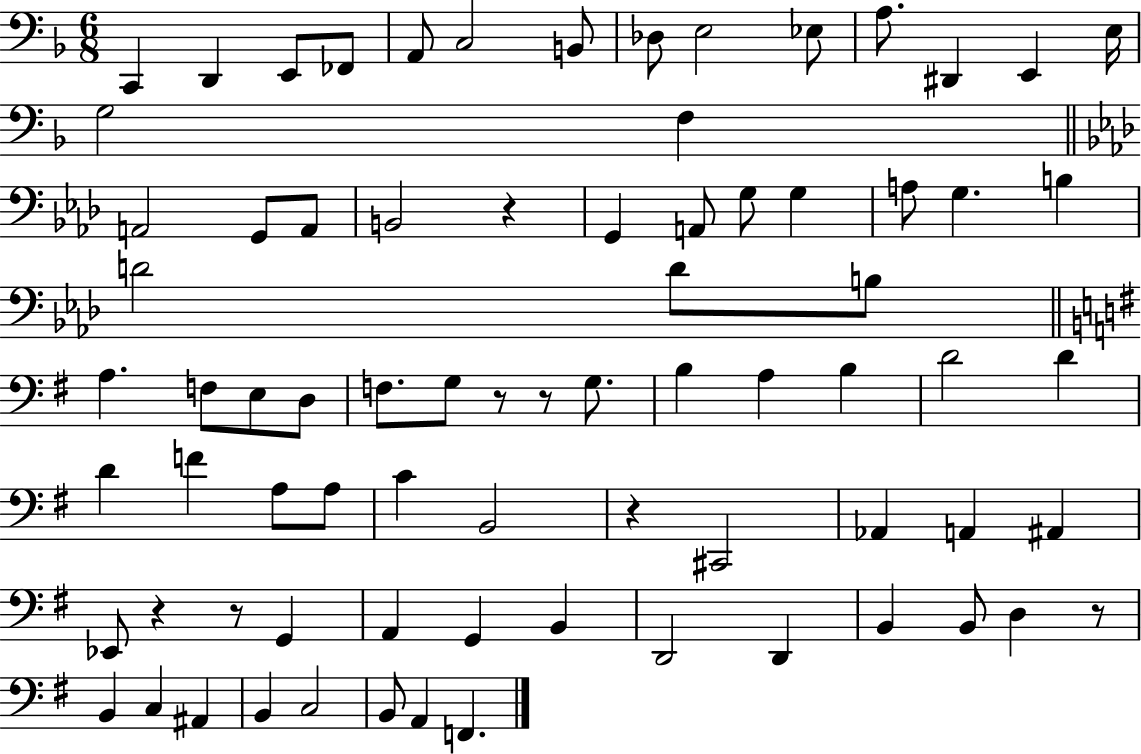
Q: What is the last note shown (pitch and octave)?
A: F2